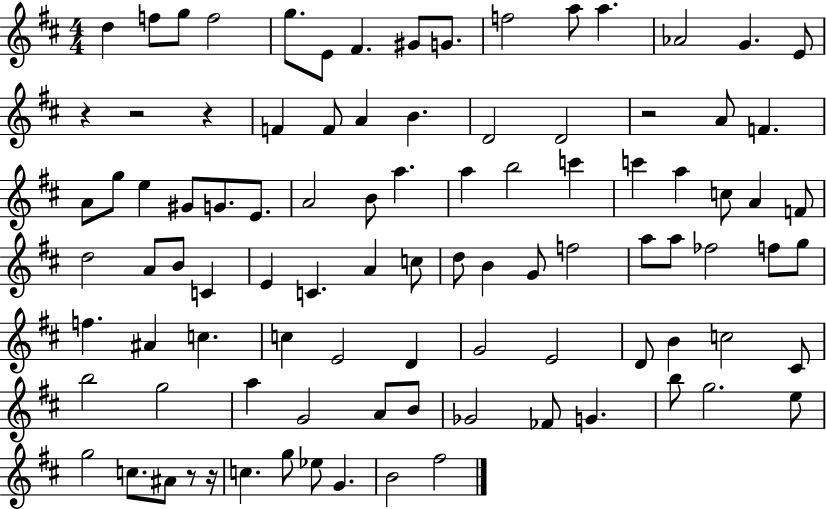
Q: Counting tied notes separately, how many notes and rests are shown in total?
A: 96